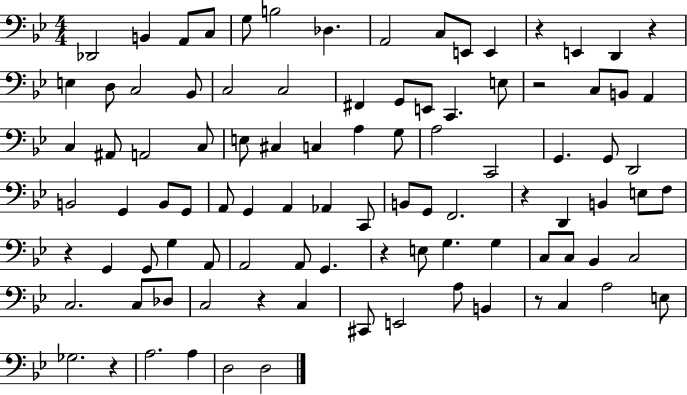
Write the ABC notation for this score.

X:1
T:
M:4/4
L:1/8
K:Bb clef=bass
_D,,4 =B,,2 A,, C, | G, =B,4 _D,3 | A,,4 C, =E,, =E,,2 | z2 =E,,2 D,,2 z2 |
=E,2 D, C,4 B,, | C,4 C,4 | ^F,,2 G,, =E,, C,,3 =E, | z4 C, =B,, A,,2 |
C,2 ^A,, =A,,4 C, | =E, ^C,2 =C,2 A,2 G, | A,4 C,,4 | G,,3 G,, D,,4 |
=B,,4 G,,2 =B,, G,, | A,, G,,2 A,,2 _A,,2 C,, | =B,, G,, F,,6 | z2 D,,2 =B,,2 =E, F, |
z2 G,,2 G,, G,2 A,, | A,,4 A,, G,,3 | z2 =E, G,3 G,2 | C, C, B,,2 C,4 |
C,6 C, _D, | C,4 z2 C,2 | ^C,, =E,,4 A, =B,,2 | z C,2 A,4 =E, |
_G,6 z2 | A,6 A,2 | D,4 D,4 |]